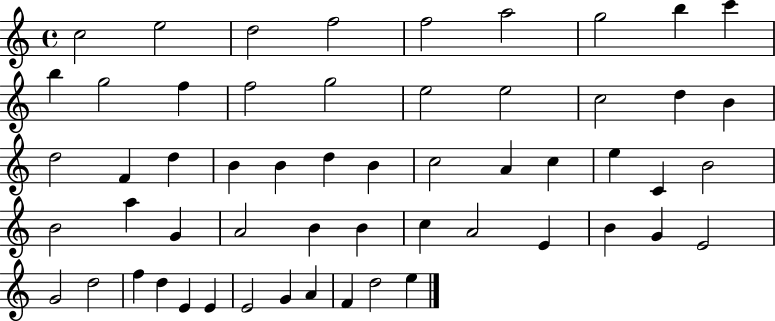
C5/h E5/h D5/h F5/h F5/h A5/h G5/h B5/q C6/q B5/q G5/h F5/q F5/h G5/h E5/h E5/h C5/h D5/q B4/q D5/h F4/q D5/q B4/q B4/q D5/q B4/q C5/h A4/q C5/q E5/q C4/q B4/h B4/h A5/q G4/q A4/h B4/q B4/q C5/q A4/h E4/q B4/q G4/q E4/h G4/h D5/h F5/q D5/q E4/q E4/q E4/h G4/q A4/q F4/q D5/h E5/q